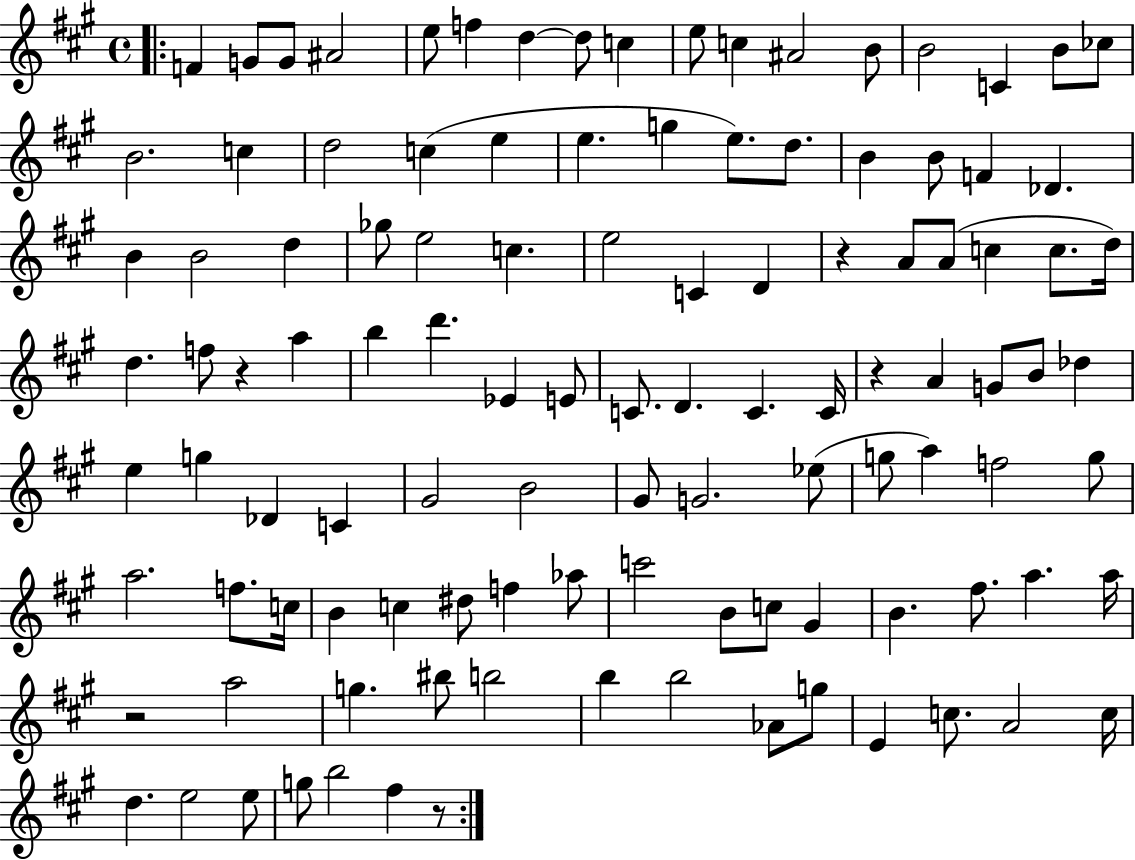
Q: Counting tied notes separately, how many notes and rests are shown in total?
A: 111